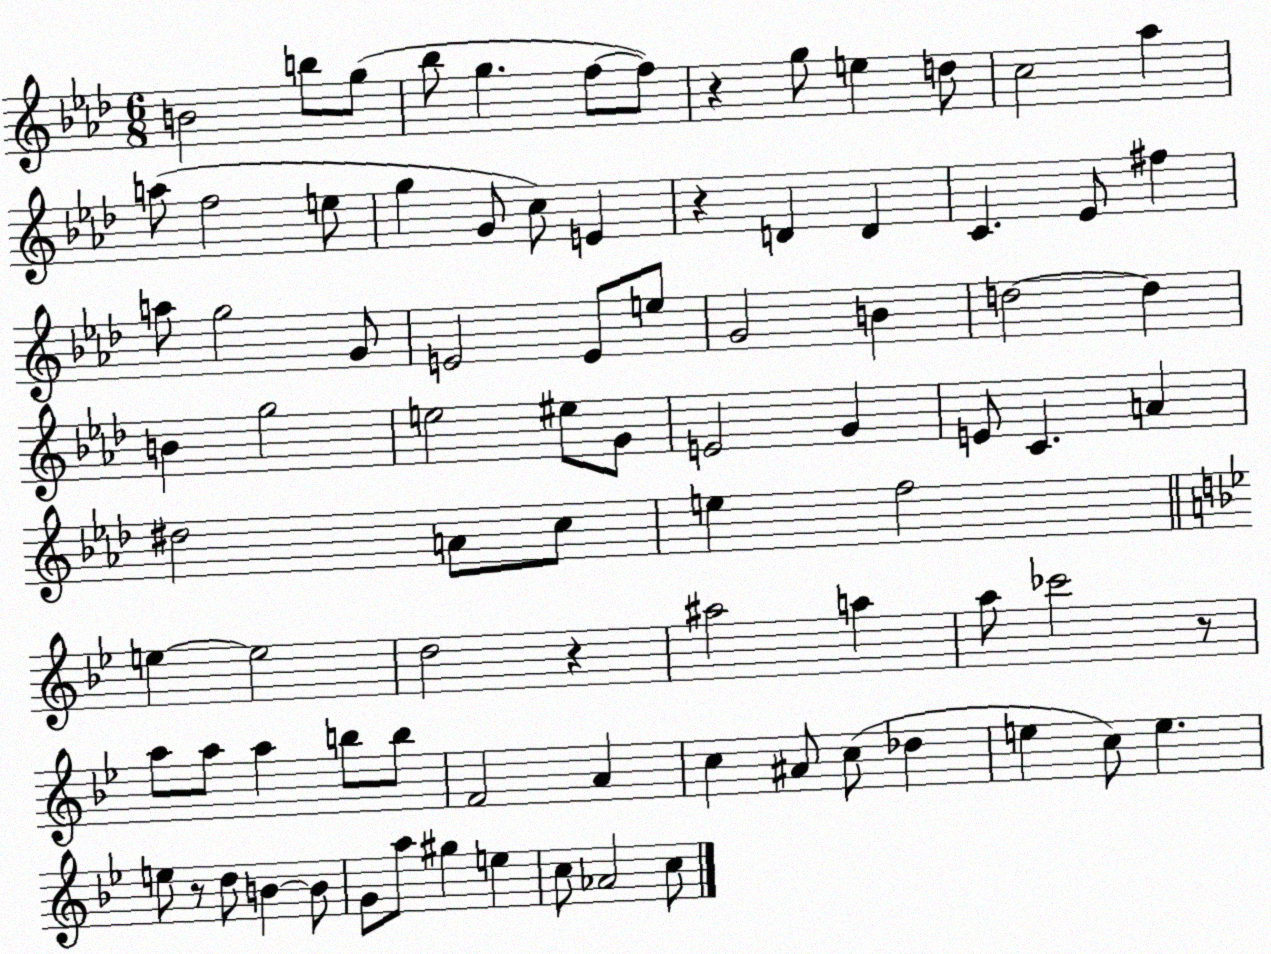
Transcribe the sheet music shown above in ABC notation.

X:1
T:
M:6/8
L:1/8
K:Ab
=B4 =b (g | b g3 f- f) | z2 g =e2 =d | c4 a2 |
(=a f4 =e | g2 G c) =E2 | z2 =D2 =D2 | C3 E ^f2 |
=a g4 G | =E4 =E =e | G4 =B2 | =d4- =d2 |
=B2 g4 | =e4 ^e G | =E4 G2 | =E C3 =A2 |
^d4 =A c | =e2 f4 ||
K:Gm
=e2- =e4 | d4 z2 | ^a4 =a2 | a _c'4 z |
a a a2 =b =b | F4 A2 | c2 ^A (c _d2 | =e2 c) =e3 |
=e z d =B2- =B | G a ^g2 =e2 | c _A4 c |]